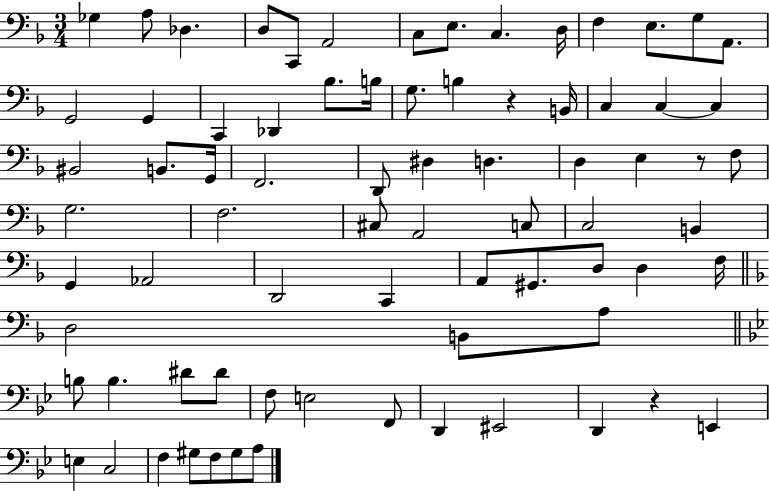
Gb3/q A3/e Db3/q. D3/e C2/e A2/h C3/e E3/e. C3/q. D3/s F3/q E3/e. G3/e A2/e. G2/h G2/q C2/q Db2/q Bb3/e. B3/s G3/e. B3/q R/q B2/s C3/q C3/q C3/q B#2/h B2/e. G2/s F2/h. D2/e D#3/q D3/q. D3/q E3/q R/e F3/e G3/h. F3/h. C#3/e A2/h C3/e C3/h B2/q G2/q Ab2/h D2/h C2/q A2/e G#2/e. D3/e D3/q F3/s D3/h B2/e A3/e B3/e B3/q. D#4/e D#4/e F3/e E3/h F2/e D2/q E#2/h D2/q R/q E2/q E3/q C3/h F3/q G#3/e F3/e G#3/e A3/e